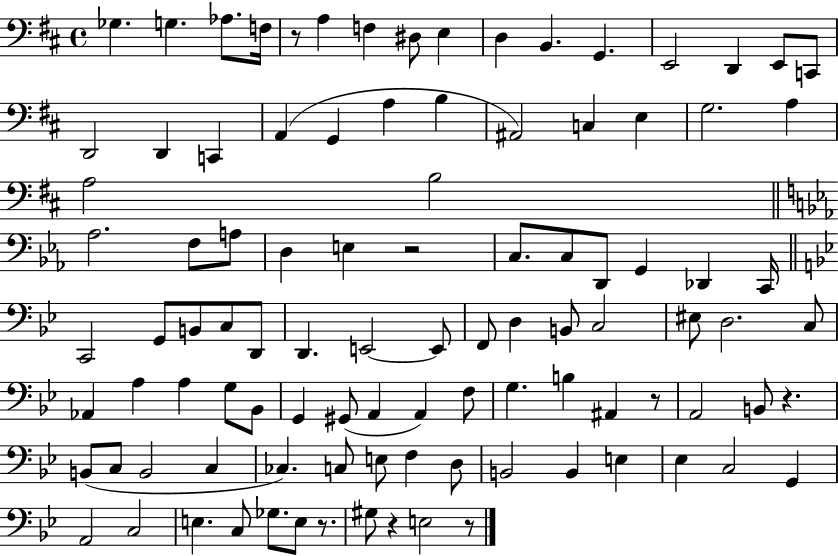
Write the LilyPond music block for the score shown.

{
  \clef bass
  \time 4/4
  \defaultTimeSignature
  \key d \major
  ges4. g4. aes8. f16 | r8 a4 f4 dis8 e4 | d4 b,4. g,4. | e,2 d,4 e,8 c,8 | \break d,2 d,4 c,4 | a,4( g,4 a4 b4 | ais,2) c4 e4 | g2. a4 | \break a2 b2 | \bar "||" \break \key ees \major aes2. f8 a8 | d4 e4 r2 | c8. c8 d,8 g,4 des,4 c,16 | \bar "||" \break \key g \minor c,2 g,8 b,8 c8 d,8 | d,4. e,2~ e,8 | f,8 d4 b,8 c2 | eis8 d2. c8 | \break aes,4 a4 a4 g8 bes,8 | g,4 gis,8( a,4 a,4) f8 | g4. b4 ais,4 r8 | a,2 b,8 r4. | \break b,8( c8 b,2 c4 | ces4.) c8 e8 f4 d8 | b,2 b,4 e4 | ees4 c2 g,4 | \break a,2 c2 | e4. c8 ges8. e8 r8. | gis8 r4 e2 r8 | \bar "|."
}